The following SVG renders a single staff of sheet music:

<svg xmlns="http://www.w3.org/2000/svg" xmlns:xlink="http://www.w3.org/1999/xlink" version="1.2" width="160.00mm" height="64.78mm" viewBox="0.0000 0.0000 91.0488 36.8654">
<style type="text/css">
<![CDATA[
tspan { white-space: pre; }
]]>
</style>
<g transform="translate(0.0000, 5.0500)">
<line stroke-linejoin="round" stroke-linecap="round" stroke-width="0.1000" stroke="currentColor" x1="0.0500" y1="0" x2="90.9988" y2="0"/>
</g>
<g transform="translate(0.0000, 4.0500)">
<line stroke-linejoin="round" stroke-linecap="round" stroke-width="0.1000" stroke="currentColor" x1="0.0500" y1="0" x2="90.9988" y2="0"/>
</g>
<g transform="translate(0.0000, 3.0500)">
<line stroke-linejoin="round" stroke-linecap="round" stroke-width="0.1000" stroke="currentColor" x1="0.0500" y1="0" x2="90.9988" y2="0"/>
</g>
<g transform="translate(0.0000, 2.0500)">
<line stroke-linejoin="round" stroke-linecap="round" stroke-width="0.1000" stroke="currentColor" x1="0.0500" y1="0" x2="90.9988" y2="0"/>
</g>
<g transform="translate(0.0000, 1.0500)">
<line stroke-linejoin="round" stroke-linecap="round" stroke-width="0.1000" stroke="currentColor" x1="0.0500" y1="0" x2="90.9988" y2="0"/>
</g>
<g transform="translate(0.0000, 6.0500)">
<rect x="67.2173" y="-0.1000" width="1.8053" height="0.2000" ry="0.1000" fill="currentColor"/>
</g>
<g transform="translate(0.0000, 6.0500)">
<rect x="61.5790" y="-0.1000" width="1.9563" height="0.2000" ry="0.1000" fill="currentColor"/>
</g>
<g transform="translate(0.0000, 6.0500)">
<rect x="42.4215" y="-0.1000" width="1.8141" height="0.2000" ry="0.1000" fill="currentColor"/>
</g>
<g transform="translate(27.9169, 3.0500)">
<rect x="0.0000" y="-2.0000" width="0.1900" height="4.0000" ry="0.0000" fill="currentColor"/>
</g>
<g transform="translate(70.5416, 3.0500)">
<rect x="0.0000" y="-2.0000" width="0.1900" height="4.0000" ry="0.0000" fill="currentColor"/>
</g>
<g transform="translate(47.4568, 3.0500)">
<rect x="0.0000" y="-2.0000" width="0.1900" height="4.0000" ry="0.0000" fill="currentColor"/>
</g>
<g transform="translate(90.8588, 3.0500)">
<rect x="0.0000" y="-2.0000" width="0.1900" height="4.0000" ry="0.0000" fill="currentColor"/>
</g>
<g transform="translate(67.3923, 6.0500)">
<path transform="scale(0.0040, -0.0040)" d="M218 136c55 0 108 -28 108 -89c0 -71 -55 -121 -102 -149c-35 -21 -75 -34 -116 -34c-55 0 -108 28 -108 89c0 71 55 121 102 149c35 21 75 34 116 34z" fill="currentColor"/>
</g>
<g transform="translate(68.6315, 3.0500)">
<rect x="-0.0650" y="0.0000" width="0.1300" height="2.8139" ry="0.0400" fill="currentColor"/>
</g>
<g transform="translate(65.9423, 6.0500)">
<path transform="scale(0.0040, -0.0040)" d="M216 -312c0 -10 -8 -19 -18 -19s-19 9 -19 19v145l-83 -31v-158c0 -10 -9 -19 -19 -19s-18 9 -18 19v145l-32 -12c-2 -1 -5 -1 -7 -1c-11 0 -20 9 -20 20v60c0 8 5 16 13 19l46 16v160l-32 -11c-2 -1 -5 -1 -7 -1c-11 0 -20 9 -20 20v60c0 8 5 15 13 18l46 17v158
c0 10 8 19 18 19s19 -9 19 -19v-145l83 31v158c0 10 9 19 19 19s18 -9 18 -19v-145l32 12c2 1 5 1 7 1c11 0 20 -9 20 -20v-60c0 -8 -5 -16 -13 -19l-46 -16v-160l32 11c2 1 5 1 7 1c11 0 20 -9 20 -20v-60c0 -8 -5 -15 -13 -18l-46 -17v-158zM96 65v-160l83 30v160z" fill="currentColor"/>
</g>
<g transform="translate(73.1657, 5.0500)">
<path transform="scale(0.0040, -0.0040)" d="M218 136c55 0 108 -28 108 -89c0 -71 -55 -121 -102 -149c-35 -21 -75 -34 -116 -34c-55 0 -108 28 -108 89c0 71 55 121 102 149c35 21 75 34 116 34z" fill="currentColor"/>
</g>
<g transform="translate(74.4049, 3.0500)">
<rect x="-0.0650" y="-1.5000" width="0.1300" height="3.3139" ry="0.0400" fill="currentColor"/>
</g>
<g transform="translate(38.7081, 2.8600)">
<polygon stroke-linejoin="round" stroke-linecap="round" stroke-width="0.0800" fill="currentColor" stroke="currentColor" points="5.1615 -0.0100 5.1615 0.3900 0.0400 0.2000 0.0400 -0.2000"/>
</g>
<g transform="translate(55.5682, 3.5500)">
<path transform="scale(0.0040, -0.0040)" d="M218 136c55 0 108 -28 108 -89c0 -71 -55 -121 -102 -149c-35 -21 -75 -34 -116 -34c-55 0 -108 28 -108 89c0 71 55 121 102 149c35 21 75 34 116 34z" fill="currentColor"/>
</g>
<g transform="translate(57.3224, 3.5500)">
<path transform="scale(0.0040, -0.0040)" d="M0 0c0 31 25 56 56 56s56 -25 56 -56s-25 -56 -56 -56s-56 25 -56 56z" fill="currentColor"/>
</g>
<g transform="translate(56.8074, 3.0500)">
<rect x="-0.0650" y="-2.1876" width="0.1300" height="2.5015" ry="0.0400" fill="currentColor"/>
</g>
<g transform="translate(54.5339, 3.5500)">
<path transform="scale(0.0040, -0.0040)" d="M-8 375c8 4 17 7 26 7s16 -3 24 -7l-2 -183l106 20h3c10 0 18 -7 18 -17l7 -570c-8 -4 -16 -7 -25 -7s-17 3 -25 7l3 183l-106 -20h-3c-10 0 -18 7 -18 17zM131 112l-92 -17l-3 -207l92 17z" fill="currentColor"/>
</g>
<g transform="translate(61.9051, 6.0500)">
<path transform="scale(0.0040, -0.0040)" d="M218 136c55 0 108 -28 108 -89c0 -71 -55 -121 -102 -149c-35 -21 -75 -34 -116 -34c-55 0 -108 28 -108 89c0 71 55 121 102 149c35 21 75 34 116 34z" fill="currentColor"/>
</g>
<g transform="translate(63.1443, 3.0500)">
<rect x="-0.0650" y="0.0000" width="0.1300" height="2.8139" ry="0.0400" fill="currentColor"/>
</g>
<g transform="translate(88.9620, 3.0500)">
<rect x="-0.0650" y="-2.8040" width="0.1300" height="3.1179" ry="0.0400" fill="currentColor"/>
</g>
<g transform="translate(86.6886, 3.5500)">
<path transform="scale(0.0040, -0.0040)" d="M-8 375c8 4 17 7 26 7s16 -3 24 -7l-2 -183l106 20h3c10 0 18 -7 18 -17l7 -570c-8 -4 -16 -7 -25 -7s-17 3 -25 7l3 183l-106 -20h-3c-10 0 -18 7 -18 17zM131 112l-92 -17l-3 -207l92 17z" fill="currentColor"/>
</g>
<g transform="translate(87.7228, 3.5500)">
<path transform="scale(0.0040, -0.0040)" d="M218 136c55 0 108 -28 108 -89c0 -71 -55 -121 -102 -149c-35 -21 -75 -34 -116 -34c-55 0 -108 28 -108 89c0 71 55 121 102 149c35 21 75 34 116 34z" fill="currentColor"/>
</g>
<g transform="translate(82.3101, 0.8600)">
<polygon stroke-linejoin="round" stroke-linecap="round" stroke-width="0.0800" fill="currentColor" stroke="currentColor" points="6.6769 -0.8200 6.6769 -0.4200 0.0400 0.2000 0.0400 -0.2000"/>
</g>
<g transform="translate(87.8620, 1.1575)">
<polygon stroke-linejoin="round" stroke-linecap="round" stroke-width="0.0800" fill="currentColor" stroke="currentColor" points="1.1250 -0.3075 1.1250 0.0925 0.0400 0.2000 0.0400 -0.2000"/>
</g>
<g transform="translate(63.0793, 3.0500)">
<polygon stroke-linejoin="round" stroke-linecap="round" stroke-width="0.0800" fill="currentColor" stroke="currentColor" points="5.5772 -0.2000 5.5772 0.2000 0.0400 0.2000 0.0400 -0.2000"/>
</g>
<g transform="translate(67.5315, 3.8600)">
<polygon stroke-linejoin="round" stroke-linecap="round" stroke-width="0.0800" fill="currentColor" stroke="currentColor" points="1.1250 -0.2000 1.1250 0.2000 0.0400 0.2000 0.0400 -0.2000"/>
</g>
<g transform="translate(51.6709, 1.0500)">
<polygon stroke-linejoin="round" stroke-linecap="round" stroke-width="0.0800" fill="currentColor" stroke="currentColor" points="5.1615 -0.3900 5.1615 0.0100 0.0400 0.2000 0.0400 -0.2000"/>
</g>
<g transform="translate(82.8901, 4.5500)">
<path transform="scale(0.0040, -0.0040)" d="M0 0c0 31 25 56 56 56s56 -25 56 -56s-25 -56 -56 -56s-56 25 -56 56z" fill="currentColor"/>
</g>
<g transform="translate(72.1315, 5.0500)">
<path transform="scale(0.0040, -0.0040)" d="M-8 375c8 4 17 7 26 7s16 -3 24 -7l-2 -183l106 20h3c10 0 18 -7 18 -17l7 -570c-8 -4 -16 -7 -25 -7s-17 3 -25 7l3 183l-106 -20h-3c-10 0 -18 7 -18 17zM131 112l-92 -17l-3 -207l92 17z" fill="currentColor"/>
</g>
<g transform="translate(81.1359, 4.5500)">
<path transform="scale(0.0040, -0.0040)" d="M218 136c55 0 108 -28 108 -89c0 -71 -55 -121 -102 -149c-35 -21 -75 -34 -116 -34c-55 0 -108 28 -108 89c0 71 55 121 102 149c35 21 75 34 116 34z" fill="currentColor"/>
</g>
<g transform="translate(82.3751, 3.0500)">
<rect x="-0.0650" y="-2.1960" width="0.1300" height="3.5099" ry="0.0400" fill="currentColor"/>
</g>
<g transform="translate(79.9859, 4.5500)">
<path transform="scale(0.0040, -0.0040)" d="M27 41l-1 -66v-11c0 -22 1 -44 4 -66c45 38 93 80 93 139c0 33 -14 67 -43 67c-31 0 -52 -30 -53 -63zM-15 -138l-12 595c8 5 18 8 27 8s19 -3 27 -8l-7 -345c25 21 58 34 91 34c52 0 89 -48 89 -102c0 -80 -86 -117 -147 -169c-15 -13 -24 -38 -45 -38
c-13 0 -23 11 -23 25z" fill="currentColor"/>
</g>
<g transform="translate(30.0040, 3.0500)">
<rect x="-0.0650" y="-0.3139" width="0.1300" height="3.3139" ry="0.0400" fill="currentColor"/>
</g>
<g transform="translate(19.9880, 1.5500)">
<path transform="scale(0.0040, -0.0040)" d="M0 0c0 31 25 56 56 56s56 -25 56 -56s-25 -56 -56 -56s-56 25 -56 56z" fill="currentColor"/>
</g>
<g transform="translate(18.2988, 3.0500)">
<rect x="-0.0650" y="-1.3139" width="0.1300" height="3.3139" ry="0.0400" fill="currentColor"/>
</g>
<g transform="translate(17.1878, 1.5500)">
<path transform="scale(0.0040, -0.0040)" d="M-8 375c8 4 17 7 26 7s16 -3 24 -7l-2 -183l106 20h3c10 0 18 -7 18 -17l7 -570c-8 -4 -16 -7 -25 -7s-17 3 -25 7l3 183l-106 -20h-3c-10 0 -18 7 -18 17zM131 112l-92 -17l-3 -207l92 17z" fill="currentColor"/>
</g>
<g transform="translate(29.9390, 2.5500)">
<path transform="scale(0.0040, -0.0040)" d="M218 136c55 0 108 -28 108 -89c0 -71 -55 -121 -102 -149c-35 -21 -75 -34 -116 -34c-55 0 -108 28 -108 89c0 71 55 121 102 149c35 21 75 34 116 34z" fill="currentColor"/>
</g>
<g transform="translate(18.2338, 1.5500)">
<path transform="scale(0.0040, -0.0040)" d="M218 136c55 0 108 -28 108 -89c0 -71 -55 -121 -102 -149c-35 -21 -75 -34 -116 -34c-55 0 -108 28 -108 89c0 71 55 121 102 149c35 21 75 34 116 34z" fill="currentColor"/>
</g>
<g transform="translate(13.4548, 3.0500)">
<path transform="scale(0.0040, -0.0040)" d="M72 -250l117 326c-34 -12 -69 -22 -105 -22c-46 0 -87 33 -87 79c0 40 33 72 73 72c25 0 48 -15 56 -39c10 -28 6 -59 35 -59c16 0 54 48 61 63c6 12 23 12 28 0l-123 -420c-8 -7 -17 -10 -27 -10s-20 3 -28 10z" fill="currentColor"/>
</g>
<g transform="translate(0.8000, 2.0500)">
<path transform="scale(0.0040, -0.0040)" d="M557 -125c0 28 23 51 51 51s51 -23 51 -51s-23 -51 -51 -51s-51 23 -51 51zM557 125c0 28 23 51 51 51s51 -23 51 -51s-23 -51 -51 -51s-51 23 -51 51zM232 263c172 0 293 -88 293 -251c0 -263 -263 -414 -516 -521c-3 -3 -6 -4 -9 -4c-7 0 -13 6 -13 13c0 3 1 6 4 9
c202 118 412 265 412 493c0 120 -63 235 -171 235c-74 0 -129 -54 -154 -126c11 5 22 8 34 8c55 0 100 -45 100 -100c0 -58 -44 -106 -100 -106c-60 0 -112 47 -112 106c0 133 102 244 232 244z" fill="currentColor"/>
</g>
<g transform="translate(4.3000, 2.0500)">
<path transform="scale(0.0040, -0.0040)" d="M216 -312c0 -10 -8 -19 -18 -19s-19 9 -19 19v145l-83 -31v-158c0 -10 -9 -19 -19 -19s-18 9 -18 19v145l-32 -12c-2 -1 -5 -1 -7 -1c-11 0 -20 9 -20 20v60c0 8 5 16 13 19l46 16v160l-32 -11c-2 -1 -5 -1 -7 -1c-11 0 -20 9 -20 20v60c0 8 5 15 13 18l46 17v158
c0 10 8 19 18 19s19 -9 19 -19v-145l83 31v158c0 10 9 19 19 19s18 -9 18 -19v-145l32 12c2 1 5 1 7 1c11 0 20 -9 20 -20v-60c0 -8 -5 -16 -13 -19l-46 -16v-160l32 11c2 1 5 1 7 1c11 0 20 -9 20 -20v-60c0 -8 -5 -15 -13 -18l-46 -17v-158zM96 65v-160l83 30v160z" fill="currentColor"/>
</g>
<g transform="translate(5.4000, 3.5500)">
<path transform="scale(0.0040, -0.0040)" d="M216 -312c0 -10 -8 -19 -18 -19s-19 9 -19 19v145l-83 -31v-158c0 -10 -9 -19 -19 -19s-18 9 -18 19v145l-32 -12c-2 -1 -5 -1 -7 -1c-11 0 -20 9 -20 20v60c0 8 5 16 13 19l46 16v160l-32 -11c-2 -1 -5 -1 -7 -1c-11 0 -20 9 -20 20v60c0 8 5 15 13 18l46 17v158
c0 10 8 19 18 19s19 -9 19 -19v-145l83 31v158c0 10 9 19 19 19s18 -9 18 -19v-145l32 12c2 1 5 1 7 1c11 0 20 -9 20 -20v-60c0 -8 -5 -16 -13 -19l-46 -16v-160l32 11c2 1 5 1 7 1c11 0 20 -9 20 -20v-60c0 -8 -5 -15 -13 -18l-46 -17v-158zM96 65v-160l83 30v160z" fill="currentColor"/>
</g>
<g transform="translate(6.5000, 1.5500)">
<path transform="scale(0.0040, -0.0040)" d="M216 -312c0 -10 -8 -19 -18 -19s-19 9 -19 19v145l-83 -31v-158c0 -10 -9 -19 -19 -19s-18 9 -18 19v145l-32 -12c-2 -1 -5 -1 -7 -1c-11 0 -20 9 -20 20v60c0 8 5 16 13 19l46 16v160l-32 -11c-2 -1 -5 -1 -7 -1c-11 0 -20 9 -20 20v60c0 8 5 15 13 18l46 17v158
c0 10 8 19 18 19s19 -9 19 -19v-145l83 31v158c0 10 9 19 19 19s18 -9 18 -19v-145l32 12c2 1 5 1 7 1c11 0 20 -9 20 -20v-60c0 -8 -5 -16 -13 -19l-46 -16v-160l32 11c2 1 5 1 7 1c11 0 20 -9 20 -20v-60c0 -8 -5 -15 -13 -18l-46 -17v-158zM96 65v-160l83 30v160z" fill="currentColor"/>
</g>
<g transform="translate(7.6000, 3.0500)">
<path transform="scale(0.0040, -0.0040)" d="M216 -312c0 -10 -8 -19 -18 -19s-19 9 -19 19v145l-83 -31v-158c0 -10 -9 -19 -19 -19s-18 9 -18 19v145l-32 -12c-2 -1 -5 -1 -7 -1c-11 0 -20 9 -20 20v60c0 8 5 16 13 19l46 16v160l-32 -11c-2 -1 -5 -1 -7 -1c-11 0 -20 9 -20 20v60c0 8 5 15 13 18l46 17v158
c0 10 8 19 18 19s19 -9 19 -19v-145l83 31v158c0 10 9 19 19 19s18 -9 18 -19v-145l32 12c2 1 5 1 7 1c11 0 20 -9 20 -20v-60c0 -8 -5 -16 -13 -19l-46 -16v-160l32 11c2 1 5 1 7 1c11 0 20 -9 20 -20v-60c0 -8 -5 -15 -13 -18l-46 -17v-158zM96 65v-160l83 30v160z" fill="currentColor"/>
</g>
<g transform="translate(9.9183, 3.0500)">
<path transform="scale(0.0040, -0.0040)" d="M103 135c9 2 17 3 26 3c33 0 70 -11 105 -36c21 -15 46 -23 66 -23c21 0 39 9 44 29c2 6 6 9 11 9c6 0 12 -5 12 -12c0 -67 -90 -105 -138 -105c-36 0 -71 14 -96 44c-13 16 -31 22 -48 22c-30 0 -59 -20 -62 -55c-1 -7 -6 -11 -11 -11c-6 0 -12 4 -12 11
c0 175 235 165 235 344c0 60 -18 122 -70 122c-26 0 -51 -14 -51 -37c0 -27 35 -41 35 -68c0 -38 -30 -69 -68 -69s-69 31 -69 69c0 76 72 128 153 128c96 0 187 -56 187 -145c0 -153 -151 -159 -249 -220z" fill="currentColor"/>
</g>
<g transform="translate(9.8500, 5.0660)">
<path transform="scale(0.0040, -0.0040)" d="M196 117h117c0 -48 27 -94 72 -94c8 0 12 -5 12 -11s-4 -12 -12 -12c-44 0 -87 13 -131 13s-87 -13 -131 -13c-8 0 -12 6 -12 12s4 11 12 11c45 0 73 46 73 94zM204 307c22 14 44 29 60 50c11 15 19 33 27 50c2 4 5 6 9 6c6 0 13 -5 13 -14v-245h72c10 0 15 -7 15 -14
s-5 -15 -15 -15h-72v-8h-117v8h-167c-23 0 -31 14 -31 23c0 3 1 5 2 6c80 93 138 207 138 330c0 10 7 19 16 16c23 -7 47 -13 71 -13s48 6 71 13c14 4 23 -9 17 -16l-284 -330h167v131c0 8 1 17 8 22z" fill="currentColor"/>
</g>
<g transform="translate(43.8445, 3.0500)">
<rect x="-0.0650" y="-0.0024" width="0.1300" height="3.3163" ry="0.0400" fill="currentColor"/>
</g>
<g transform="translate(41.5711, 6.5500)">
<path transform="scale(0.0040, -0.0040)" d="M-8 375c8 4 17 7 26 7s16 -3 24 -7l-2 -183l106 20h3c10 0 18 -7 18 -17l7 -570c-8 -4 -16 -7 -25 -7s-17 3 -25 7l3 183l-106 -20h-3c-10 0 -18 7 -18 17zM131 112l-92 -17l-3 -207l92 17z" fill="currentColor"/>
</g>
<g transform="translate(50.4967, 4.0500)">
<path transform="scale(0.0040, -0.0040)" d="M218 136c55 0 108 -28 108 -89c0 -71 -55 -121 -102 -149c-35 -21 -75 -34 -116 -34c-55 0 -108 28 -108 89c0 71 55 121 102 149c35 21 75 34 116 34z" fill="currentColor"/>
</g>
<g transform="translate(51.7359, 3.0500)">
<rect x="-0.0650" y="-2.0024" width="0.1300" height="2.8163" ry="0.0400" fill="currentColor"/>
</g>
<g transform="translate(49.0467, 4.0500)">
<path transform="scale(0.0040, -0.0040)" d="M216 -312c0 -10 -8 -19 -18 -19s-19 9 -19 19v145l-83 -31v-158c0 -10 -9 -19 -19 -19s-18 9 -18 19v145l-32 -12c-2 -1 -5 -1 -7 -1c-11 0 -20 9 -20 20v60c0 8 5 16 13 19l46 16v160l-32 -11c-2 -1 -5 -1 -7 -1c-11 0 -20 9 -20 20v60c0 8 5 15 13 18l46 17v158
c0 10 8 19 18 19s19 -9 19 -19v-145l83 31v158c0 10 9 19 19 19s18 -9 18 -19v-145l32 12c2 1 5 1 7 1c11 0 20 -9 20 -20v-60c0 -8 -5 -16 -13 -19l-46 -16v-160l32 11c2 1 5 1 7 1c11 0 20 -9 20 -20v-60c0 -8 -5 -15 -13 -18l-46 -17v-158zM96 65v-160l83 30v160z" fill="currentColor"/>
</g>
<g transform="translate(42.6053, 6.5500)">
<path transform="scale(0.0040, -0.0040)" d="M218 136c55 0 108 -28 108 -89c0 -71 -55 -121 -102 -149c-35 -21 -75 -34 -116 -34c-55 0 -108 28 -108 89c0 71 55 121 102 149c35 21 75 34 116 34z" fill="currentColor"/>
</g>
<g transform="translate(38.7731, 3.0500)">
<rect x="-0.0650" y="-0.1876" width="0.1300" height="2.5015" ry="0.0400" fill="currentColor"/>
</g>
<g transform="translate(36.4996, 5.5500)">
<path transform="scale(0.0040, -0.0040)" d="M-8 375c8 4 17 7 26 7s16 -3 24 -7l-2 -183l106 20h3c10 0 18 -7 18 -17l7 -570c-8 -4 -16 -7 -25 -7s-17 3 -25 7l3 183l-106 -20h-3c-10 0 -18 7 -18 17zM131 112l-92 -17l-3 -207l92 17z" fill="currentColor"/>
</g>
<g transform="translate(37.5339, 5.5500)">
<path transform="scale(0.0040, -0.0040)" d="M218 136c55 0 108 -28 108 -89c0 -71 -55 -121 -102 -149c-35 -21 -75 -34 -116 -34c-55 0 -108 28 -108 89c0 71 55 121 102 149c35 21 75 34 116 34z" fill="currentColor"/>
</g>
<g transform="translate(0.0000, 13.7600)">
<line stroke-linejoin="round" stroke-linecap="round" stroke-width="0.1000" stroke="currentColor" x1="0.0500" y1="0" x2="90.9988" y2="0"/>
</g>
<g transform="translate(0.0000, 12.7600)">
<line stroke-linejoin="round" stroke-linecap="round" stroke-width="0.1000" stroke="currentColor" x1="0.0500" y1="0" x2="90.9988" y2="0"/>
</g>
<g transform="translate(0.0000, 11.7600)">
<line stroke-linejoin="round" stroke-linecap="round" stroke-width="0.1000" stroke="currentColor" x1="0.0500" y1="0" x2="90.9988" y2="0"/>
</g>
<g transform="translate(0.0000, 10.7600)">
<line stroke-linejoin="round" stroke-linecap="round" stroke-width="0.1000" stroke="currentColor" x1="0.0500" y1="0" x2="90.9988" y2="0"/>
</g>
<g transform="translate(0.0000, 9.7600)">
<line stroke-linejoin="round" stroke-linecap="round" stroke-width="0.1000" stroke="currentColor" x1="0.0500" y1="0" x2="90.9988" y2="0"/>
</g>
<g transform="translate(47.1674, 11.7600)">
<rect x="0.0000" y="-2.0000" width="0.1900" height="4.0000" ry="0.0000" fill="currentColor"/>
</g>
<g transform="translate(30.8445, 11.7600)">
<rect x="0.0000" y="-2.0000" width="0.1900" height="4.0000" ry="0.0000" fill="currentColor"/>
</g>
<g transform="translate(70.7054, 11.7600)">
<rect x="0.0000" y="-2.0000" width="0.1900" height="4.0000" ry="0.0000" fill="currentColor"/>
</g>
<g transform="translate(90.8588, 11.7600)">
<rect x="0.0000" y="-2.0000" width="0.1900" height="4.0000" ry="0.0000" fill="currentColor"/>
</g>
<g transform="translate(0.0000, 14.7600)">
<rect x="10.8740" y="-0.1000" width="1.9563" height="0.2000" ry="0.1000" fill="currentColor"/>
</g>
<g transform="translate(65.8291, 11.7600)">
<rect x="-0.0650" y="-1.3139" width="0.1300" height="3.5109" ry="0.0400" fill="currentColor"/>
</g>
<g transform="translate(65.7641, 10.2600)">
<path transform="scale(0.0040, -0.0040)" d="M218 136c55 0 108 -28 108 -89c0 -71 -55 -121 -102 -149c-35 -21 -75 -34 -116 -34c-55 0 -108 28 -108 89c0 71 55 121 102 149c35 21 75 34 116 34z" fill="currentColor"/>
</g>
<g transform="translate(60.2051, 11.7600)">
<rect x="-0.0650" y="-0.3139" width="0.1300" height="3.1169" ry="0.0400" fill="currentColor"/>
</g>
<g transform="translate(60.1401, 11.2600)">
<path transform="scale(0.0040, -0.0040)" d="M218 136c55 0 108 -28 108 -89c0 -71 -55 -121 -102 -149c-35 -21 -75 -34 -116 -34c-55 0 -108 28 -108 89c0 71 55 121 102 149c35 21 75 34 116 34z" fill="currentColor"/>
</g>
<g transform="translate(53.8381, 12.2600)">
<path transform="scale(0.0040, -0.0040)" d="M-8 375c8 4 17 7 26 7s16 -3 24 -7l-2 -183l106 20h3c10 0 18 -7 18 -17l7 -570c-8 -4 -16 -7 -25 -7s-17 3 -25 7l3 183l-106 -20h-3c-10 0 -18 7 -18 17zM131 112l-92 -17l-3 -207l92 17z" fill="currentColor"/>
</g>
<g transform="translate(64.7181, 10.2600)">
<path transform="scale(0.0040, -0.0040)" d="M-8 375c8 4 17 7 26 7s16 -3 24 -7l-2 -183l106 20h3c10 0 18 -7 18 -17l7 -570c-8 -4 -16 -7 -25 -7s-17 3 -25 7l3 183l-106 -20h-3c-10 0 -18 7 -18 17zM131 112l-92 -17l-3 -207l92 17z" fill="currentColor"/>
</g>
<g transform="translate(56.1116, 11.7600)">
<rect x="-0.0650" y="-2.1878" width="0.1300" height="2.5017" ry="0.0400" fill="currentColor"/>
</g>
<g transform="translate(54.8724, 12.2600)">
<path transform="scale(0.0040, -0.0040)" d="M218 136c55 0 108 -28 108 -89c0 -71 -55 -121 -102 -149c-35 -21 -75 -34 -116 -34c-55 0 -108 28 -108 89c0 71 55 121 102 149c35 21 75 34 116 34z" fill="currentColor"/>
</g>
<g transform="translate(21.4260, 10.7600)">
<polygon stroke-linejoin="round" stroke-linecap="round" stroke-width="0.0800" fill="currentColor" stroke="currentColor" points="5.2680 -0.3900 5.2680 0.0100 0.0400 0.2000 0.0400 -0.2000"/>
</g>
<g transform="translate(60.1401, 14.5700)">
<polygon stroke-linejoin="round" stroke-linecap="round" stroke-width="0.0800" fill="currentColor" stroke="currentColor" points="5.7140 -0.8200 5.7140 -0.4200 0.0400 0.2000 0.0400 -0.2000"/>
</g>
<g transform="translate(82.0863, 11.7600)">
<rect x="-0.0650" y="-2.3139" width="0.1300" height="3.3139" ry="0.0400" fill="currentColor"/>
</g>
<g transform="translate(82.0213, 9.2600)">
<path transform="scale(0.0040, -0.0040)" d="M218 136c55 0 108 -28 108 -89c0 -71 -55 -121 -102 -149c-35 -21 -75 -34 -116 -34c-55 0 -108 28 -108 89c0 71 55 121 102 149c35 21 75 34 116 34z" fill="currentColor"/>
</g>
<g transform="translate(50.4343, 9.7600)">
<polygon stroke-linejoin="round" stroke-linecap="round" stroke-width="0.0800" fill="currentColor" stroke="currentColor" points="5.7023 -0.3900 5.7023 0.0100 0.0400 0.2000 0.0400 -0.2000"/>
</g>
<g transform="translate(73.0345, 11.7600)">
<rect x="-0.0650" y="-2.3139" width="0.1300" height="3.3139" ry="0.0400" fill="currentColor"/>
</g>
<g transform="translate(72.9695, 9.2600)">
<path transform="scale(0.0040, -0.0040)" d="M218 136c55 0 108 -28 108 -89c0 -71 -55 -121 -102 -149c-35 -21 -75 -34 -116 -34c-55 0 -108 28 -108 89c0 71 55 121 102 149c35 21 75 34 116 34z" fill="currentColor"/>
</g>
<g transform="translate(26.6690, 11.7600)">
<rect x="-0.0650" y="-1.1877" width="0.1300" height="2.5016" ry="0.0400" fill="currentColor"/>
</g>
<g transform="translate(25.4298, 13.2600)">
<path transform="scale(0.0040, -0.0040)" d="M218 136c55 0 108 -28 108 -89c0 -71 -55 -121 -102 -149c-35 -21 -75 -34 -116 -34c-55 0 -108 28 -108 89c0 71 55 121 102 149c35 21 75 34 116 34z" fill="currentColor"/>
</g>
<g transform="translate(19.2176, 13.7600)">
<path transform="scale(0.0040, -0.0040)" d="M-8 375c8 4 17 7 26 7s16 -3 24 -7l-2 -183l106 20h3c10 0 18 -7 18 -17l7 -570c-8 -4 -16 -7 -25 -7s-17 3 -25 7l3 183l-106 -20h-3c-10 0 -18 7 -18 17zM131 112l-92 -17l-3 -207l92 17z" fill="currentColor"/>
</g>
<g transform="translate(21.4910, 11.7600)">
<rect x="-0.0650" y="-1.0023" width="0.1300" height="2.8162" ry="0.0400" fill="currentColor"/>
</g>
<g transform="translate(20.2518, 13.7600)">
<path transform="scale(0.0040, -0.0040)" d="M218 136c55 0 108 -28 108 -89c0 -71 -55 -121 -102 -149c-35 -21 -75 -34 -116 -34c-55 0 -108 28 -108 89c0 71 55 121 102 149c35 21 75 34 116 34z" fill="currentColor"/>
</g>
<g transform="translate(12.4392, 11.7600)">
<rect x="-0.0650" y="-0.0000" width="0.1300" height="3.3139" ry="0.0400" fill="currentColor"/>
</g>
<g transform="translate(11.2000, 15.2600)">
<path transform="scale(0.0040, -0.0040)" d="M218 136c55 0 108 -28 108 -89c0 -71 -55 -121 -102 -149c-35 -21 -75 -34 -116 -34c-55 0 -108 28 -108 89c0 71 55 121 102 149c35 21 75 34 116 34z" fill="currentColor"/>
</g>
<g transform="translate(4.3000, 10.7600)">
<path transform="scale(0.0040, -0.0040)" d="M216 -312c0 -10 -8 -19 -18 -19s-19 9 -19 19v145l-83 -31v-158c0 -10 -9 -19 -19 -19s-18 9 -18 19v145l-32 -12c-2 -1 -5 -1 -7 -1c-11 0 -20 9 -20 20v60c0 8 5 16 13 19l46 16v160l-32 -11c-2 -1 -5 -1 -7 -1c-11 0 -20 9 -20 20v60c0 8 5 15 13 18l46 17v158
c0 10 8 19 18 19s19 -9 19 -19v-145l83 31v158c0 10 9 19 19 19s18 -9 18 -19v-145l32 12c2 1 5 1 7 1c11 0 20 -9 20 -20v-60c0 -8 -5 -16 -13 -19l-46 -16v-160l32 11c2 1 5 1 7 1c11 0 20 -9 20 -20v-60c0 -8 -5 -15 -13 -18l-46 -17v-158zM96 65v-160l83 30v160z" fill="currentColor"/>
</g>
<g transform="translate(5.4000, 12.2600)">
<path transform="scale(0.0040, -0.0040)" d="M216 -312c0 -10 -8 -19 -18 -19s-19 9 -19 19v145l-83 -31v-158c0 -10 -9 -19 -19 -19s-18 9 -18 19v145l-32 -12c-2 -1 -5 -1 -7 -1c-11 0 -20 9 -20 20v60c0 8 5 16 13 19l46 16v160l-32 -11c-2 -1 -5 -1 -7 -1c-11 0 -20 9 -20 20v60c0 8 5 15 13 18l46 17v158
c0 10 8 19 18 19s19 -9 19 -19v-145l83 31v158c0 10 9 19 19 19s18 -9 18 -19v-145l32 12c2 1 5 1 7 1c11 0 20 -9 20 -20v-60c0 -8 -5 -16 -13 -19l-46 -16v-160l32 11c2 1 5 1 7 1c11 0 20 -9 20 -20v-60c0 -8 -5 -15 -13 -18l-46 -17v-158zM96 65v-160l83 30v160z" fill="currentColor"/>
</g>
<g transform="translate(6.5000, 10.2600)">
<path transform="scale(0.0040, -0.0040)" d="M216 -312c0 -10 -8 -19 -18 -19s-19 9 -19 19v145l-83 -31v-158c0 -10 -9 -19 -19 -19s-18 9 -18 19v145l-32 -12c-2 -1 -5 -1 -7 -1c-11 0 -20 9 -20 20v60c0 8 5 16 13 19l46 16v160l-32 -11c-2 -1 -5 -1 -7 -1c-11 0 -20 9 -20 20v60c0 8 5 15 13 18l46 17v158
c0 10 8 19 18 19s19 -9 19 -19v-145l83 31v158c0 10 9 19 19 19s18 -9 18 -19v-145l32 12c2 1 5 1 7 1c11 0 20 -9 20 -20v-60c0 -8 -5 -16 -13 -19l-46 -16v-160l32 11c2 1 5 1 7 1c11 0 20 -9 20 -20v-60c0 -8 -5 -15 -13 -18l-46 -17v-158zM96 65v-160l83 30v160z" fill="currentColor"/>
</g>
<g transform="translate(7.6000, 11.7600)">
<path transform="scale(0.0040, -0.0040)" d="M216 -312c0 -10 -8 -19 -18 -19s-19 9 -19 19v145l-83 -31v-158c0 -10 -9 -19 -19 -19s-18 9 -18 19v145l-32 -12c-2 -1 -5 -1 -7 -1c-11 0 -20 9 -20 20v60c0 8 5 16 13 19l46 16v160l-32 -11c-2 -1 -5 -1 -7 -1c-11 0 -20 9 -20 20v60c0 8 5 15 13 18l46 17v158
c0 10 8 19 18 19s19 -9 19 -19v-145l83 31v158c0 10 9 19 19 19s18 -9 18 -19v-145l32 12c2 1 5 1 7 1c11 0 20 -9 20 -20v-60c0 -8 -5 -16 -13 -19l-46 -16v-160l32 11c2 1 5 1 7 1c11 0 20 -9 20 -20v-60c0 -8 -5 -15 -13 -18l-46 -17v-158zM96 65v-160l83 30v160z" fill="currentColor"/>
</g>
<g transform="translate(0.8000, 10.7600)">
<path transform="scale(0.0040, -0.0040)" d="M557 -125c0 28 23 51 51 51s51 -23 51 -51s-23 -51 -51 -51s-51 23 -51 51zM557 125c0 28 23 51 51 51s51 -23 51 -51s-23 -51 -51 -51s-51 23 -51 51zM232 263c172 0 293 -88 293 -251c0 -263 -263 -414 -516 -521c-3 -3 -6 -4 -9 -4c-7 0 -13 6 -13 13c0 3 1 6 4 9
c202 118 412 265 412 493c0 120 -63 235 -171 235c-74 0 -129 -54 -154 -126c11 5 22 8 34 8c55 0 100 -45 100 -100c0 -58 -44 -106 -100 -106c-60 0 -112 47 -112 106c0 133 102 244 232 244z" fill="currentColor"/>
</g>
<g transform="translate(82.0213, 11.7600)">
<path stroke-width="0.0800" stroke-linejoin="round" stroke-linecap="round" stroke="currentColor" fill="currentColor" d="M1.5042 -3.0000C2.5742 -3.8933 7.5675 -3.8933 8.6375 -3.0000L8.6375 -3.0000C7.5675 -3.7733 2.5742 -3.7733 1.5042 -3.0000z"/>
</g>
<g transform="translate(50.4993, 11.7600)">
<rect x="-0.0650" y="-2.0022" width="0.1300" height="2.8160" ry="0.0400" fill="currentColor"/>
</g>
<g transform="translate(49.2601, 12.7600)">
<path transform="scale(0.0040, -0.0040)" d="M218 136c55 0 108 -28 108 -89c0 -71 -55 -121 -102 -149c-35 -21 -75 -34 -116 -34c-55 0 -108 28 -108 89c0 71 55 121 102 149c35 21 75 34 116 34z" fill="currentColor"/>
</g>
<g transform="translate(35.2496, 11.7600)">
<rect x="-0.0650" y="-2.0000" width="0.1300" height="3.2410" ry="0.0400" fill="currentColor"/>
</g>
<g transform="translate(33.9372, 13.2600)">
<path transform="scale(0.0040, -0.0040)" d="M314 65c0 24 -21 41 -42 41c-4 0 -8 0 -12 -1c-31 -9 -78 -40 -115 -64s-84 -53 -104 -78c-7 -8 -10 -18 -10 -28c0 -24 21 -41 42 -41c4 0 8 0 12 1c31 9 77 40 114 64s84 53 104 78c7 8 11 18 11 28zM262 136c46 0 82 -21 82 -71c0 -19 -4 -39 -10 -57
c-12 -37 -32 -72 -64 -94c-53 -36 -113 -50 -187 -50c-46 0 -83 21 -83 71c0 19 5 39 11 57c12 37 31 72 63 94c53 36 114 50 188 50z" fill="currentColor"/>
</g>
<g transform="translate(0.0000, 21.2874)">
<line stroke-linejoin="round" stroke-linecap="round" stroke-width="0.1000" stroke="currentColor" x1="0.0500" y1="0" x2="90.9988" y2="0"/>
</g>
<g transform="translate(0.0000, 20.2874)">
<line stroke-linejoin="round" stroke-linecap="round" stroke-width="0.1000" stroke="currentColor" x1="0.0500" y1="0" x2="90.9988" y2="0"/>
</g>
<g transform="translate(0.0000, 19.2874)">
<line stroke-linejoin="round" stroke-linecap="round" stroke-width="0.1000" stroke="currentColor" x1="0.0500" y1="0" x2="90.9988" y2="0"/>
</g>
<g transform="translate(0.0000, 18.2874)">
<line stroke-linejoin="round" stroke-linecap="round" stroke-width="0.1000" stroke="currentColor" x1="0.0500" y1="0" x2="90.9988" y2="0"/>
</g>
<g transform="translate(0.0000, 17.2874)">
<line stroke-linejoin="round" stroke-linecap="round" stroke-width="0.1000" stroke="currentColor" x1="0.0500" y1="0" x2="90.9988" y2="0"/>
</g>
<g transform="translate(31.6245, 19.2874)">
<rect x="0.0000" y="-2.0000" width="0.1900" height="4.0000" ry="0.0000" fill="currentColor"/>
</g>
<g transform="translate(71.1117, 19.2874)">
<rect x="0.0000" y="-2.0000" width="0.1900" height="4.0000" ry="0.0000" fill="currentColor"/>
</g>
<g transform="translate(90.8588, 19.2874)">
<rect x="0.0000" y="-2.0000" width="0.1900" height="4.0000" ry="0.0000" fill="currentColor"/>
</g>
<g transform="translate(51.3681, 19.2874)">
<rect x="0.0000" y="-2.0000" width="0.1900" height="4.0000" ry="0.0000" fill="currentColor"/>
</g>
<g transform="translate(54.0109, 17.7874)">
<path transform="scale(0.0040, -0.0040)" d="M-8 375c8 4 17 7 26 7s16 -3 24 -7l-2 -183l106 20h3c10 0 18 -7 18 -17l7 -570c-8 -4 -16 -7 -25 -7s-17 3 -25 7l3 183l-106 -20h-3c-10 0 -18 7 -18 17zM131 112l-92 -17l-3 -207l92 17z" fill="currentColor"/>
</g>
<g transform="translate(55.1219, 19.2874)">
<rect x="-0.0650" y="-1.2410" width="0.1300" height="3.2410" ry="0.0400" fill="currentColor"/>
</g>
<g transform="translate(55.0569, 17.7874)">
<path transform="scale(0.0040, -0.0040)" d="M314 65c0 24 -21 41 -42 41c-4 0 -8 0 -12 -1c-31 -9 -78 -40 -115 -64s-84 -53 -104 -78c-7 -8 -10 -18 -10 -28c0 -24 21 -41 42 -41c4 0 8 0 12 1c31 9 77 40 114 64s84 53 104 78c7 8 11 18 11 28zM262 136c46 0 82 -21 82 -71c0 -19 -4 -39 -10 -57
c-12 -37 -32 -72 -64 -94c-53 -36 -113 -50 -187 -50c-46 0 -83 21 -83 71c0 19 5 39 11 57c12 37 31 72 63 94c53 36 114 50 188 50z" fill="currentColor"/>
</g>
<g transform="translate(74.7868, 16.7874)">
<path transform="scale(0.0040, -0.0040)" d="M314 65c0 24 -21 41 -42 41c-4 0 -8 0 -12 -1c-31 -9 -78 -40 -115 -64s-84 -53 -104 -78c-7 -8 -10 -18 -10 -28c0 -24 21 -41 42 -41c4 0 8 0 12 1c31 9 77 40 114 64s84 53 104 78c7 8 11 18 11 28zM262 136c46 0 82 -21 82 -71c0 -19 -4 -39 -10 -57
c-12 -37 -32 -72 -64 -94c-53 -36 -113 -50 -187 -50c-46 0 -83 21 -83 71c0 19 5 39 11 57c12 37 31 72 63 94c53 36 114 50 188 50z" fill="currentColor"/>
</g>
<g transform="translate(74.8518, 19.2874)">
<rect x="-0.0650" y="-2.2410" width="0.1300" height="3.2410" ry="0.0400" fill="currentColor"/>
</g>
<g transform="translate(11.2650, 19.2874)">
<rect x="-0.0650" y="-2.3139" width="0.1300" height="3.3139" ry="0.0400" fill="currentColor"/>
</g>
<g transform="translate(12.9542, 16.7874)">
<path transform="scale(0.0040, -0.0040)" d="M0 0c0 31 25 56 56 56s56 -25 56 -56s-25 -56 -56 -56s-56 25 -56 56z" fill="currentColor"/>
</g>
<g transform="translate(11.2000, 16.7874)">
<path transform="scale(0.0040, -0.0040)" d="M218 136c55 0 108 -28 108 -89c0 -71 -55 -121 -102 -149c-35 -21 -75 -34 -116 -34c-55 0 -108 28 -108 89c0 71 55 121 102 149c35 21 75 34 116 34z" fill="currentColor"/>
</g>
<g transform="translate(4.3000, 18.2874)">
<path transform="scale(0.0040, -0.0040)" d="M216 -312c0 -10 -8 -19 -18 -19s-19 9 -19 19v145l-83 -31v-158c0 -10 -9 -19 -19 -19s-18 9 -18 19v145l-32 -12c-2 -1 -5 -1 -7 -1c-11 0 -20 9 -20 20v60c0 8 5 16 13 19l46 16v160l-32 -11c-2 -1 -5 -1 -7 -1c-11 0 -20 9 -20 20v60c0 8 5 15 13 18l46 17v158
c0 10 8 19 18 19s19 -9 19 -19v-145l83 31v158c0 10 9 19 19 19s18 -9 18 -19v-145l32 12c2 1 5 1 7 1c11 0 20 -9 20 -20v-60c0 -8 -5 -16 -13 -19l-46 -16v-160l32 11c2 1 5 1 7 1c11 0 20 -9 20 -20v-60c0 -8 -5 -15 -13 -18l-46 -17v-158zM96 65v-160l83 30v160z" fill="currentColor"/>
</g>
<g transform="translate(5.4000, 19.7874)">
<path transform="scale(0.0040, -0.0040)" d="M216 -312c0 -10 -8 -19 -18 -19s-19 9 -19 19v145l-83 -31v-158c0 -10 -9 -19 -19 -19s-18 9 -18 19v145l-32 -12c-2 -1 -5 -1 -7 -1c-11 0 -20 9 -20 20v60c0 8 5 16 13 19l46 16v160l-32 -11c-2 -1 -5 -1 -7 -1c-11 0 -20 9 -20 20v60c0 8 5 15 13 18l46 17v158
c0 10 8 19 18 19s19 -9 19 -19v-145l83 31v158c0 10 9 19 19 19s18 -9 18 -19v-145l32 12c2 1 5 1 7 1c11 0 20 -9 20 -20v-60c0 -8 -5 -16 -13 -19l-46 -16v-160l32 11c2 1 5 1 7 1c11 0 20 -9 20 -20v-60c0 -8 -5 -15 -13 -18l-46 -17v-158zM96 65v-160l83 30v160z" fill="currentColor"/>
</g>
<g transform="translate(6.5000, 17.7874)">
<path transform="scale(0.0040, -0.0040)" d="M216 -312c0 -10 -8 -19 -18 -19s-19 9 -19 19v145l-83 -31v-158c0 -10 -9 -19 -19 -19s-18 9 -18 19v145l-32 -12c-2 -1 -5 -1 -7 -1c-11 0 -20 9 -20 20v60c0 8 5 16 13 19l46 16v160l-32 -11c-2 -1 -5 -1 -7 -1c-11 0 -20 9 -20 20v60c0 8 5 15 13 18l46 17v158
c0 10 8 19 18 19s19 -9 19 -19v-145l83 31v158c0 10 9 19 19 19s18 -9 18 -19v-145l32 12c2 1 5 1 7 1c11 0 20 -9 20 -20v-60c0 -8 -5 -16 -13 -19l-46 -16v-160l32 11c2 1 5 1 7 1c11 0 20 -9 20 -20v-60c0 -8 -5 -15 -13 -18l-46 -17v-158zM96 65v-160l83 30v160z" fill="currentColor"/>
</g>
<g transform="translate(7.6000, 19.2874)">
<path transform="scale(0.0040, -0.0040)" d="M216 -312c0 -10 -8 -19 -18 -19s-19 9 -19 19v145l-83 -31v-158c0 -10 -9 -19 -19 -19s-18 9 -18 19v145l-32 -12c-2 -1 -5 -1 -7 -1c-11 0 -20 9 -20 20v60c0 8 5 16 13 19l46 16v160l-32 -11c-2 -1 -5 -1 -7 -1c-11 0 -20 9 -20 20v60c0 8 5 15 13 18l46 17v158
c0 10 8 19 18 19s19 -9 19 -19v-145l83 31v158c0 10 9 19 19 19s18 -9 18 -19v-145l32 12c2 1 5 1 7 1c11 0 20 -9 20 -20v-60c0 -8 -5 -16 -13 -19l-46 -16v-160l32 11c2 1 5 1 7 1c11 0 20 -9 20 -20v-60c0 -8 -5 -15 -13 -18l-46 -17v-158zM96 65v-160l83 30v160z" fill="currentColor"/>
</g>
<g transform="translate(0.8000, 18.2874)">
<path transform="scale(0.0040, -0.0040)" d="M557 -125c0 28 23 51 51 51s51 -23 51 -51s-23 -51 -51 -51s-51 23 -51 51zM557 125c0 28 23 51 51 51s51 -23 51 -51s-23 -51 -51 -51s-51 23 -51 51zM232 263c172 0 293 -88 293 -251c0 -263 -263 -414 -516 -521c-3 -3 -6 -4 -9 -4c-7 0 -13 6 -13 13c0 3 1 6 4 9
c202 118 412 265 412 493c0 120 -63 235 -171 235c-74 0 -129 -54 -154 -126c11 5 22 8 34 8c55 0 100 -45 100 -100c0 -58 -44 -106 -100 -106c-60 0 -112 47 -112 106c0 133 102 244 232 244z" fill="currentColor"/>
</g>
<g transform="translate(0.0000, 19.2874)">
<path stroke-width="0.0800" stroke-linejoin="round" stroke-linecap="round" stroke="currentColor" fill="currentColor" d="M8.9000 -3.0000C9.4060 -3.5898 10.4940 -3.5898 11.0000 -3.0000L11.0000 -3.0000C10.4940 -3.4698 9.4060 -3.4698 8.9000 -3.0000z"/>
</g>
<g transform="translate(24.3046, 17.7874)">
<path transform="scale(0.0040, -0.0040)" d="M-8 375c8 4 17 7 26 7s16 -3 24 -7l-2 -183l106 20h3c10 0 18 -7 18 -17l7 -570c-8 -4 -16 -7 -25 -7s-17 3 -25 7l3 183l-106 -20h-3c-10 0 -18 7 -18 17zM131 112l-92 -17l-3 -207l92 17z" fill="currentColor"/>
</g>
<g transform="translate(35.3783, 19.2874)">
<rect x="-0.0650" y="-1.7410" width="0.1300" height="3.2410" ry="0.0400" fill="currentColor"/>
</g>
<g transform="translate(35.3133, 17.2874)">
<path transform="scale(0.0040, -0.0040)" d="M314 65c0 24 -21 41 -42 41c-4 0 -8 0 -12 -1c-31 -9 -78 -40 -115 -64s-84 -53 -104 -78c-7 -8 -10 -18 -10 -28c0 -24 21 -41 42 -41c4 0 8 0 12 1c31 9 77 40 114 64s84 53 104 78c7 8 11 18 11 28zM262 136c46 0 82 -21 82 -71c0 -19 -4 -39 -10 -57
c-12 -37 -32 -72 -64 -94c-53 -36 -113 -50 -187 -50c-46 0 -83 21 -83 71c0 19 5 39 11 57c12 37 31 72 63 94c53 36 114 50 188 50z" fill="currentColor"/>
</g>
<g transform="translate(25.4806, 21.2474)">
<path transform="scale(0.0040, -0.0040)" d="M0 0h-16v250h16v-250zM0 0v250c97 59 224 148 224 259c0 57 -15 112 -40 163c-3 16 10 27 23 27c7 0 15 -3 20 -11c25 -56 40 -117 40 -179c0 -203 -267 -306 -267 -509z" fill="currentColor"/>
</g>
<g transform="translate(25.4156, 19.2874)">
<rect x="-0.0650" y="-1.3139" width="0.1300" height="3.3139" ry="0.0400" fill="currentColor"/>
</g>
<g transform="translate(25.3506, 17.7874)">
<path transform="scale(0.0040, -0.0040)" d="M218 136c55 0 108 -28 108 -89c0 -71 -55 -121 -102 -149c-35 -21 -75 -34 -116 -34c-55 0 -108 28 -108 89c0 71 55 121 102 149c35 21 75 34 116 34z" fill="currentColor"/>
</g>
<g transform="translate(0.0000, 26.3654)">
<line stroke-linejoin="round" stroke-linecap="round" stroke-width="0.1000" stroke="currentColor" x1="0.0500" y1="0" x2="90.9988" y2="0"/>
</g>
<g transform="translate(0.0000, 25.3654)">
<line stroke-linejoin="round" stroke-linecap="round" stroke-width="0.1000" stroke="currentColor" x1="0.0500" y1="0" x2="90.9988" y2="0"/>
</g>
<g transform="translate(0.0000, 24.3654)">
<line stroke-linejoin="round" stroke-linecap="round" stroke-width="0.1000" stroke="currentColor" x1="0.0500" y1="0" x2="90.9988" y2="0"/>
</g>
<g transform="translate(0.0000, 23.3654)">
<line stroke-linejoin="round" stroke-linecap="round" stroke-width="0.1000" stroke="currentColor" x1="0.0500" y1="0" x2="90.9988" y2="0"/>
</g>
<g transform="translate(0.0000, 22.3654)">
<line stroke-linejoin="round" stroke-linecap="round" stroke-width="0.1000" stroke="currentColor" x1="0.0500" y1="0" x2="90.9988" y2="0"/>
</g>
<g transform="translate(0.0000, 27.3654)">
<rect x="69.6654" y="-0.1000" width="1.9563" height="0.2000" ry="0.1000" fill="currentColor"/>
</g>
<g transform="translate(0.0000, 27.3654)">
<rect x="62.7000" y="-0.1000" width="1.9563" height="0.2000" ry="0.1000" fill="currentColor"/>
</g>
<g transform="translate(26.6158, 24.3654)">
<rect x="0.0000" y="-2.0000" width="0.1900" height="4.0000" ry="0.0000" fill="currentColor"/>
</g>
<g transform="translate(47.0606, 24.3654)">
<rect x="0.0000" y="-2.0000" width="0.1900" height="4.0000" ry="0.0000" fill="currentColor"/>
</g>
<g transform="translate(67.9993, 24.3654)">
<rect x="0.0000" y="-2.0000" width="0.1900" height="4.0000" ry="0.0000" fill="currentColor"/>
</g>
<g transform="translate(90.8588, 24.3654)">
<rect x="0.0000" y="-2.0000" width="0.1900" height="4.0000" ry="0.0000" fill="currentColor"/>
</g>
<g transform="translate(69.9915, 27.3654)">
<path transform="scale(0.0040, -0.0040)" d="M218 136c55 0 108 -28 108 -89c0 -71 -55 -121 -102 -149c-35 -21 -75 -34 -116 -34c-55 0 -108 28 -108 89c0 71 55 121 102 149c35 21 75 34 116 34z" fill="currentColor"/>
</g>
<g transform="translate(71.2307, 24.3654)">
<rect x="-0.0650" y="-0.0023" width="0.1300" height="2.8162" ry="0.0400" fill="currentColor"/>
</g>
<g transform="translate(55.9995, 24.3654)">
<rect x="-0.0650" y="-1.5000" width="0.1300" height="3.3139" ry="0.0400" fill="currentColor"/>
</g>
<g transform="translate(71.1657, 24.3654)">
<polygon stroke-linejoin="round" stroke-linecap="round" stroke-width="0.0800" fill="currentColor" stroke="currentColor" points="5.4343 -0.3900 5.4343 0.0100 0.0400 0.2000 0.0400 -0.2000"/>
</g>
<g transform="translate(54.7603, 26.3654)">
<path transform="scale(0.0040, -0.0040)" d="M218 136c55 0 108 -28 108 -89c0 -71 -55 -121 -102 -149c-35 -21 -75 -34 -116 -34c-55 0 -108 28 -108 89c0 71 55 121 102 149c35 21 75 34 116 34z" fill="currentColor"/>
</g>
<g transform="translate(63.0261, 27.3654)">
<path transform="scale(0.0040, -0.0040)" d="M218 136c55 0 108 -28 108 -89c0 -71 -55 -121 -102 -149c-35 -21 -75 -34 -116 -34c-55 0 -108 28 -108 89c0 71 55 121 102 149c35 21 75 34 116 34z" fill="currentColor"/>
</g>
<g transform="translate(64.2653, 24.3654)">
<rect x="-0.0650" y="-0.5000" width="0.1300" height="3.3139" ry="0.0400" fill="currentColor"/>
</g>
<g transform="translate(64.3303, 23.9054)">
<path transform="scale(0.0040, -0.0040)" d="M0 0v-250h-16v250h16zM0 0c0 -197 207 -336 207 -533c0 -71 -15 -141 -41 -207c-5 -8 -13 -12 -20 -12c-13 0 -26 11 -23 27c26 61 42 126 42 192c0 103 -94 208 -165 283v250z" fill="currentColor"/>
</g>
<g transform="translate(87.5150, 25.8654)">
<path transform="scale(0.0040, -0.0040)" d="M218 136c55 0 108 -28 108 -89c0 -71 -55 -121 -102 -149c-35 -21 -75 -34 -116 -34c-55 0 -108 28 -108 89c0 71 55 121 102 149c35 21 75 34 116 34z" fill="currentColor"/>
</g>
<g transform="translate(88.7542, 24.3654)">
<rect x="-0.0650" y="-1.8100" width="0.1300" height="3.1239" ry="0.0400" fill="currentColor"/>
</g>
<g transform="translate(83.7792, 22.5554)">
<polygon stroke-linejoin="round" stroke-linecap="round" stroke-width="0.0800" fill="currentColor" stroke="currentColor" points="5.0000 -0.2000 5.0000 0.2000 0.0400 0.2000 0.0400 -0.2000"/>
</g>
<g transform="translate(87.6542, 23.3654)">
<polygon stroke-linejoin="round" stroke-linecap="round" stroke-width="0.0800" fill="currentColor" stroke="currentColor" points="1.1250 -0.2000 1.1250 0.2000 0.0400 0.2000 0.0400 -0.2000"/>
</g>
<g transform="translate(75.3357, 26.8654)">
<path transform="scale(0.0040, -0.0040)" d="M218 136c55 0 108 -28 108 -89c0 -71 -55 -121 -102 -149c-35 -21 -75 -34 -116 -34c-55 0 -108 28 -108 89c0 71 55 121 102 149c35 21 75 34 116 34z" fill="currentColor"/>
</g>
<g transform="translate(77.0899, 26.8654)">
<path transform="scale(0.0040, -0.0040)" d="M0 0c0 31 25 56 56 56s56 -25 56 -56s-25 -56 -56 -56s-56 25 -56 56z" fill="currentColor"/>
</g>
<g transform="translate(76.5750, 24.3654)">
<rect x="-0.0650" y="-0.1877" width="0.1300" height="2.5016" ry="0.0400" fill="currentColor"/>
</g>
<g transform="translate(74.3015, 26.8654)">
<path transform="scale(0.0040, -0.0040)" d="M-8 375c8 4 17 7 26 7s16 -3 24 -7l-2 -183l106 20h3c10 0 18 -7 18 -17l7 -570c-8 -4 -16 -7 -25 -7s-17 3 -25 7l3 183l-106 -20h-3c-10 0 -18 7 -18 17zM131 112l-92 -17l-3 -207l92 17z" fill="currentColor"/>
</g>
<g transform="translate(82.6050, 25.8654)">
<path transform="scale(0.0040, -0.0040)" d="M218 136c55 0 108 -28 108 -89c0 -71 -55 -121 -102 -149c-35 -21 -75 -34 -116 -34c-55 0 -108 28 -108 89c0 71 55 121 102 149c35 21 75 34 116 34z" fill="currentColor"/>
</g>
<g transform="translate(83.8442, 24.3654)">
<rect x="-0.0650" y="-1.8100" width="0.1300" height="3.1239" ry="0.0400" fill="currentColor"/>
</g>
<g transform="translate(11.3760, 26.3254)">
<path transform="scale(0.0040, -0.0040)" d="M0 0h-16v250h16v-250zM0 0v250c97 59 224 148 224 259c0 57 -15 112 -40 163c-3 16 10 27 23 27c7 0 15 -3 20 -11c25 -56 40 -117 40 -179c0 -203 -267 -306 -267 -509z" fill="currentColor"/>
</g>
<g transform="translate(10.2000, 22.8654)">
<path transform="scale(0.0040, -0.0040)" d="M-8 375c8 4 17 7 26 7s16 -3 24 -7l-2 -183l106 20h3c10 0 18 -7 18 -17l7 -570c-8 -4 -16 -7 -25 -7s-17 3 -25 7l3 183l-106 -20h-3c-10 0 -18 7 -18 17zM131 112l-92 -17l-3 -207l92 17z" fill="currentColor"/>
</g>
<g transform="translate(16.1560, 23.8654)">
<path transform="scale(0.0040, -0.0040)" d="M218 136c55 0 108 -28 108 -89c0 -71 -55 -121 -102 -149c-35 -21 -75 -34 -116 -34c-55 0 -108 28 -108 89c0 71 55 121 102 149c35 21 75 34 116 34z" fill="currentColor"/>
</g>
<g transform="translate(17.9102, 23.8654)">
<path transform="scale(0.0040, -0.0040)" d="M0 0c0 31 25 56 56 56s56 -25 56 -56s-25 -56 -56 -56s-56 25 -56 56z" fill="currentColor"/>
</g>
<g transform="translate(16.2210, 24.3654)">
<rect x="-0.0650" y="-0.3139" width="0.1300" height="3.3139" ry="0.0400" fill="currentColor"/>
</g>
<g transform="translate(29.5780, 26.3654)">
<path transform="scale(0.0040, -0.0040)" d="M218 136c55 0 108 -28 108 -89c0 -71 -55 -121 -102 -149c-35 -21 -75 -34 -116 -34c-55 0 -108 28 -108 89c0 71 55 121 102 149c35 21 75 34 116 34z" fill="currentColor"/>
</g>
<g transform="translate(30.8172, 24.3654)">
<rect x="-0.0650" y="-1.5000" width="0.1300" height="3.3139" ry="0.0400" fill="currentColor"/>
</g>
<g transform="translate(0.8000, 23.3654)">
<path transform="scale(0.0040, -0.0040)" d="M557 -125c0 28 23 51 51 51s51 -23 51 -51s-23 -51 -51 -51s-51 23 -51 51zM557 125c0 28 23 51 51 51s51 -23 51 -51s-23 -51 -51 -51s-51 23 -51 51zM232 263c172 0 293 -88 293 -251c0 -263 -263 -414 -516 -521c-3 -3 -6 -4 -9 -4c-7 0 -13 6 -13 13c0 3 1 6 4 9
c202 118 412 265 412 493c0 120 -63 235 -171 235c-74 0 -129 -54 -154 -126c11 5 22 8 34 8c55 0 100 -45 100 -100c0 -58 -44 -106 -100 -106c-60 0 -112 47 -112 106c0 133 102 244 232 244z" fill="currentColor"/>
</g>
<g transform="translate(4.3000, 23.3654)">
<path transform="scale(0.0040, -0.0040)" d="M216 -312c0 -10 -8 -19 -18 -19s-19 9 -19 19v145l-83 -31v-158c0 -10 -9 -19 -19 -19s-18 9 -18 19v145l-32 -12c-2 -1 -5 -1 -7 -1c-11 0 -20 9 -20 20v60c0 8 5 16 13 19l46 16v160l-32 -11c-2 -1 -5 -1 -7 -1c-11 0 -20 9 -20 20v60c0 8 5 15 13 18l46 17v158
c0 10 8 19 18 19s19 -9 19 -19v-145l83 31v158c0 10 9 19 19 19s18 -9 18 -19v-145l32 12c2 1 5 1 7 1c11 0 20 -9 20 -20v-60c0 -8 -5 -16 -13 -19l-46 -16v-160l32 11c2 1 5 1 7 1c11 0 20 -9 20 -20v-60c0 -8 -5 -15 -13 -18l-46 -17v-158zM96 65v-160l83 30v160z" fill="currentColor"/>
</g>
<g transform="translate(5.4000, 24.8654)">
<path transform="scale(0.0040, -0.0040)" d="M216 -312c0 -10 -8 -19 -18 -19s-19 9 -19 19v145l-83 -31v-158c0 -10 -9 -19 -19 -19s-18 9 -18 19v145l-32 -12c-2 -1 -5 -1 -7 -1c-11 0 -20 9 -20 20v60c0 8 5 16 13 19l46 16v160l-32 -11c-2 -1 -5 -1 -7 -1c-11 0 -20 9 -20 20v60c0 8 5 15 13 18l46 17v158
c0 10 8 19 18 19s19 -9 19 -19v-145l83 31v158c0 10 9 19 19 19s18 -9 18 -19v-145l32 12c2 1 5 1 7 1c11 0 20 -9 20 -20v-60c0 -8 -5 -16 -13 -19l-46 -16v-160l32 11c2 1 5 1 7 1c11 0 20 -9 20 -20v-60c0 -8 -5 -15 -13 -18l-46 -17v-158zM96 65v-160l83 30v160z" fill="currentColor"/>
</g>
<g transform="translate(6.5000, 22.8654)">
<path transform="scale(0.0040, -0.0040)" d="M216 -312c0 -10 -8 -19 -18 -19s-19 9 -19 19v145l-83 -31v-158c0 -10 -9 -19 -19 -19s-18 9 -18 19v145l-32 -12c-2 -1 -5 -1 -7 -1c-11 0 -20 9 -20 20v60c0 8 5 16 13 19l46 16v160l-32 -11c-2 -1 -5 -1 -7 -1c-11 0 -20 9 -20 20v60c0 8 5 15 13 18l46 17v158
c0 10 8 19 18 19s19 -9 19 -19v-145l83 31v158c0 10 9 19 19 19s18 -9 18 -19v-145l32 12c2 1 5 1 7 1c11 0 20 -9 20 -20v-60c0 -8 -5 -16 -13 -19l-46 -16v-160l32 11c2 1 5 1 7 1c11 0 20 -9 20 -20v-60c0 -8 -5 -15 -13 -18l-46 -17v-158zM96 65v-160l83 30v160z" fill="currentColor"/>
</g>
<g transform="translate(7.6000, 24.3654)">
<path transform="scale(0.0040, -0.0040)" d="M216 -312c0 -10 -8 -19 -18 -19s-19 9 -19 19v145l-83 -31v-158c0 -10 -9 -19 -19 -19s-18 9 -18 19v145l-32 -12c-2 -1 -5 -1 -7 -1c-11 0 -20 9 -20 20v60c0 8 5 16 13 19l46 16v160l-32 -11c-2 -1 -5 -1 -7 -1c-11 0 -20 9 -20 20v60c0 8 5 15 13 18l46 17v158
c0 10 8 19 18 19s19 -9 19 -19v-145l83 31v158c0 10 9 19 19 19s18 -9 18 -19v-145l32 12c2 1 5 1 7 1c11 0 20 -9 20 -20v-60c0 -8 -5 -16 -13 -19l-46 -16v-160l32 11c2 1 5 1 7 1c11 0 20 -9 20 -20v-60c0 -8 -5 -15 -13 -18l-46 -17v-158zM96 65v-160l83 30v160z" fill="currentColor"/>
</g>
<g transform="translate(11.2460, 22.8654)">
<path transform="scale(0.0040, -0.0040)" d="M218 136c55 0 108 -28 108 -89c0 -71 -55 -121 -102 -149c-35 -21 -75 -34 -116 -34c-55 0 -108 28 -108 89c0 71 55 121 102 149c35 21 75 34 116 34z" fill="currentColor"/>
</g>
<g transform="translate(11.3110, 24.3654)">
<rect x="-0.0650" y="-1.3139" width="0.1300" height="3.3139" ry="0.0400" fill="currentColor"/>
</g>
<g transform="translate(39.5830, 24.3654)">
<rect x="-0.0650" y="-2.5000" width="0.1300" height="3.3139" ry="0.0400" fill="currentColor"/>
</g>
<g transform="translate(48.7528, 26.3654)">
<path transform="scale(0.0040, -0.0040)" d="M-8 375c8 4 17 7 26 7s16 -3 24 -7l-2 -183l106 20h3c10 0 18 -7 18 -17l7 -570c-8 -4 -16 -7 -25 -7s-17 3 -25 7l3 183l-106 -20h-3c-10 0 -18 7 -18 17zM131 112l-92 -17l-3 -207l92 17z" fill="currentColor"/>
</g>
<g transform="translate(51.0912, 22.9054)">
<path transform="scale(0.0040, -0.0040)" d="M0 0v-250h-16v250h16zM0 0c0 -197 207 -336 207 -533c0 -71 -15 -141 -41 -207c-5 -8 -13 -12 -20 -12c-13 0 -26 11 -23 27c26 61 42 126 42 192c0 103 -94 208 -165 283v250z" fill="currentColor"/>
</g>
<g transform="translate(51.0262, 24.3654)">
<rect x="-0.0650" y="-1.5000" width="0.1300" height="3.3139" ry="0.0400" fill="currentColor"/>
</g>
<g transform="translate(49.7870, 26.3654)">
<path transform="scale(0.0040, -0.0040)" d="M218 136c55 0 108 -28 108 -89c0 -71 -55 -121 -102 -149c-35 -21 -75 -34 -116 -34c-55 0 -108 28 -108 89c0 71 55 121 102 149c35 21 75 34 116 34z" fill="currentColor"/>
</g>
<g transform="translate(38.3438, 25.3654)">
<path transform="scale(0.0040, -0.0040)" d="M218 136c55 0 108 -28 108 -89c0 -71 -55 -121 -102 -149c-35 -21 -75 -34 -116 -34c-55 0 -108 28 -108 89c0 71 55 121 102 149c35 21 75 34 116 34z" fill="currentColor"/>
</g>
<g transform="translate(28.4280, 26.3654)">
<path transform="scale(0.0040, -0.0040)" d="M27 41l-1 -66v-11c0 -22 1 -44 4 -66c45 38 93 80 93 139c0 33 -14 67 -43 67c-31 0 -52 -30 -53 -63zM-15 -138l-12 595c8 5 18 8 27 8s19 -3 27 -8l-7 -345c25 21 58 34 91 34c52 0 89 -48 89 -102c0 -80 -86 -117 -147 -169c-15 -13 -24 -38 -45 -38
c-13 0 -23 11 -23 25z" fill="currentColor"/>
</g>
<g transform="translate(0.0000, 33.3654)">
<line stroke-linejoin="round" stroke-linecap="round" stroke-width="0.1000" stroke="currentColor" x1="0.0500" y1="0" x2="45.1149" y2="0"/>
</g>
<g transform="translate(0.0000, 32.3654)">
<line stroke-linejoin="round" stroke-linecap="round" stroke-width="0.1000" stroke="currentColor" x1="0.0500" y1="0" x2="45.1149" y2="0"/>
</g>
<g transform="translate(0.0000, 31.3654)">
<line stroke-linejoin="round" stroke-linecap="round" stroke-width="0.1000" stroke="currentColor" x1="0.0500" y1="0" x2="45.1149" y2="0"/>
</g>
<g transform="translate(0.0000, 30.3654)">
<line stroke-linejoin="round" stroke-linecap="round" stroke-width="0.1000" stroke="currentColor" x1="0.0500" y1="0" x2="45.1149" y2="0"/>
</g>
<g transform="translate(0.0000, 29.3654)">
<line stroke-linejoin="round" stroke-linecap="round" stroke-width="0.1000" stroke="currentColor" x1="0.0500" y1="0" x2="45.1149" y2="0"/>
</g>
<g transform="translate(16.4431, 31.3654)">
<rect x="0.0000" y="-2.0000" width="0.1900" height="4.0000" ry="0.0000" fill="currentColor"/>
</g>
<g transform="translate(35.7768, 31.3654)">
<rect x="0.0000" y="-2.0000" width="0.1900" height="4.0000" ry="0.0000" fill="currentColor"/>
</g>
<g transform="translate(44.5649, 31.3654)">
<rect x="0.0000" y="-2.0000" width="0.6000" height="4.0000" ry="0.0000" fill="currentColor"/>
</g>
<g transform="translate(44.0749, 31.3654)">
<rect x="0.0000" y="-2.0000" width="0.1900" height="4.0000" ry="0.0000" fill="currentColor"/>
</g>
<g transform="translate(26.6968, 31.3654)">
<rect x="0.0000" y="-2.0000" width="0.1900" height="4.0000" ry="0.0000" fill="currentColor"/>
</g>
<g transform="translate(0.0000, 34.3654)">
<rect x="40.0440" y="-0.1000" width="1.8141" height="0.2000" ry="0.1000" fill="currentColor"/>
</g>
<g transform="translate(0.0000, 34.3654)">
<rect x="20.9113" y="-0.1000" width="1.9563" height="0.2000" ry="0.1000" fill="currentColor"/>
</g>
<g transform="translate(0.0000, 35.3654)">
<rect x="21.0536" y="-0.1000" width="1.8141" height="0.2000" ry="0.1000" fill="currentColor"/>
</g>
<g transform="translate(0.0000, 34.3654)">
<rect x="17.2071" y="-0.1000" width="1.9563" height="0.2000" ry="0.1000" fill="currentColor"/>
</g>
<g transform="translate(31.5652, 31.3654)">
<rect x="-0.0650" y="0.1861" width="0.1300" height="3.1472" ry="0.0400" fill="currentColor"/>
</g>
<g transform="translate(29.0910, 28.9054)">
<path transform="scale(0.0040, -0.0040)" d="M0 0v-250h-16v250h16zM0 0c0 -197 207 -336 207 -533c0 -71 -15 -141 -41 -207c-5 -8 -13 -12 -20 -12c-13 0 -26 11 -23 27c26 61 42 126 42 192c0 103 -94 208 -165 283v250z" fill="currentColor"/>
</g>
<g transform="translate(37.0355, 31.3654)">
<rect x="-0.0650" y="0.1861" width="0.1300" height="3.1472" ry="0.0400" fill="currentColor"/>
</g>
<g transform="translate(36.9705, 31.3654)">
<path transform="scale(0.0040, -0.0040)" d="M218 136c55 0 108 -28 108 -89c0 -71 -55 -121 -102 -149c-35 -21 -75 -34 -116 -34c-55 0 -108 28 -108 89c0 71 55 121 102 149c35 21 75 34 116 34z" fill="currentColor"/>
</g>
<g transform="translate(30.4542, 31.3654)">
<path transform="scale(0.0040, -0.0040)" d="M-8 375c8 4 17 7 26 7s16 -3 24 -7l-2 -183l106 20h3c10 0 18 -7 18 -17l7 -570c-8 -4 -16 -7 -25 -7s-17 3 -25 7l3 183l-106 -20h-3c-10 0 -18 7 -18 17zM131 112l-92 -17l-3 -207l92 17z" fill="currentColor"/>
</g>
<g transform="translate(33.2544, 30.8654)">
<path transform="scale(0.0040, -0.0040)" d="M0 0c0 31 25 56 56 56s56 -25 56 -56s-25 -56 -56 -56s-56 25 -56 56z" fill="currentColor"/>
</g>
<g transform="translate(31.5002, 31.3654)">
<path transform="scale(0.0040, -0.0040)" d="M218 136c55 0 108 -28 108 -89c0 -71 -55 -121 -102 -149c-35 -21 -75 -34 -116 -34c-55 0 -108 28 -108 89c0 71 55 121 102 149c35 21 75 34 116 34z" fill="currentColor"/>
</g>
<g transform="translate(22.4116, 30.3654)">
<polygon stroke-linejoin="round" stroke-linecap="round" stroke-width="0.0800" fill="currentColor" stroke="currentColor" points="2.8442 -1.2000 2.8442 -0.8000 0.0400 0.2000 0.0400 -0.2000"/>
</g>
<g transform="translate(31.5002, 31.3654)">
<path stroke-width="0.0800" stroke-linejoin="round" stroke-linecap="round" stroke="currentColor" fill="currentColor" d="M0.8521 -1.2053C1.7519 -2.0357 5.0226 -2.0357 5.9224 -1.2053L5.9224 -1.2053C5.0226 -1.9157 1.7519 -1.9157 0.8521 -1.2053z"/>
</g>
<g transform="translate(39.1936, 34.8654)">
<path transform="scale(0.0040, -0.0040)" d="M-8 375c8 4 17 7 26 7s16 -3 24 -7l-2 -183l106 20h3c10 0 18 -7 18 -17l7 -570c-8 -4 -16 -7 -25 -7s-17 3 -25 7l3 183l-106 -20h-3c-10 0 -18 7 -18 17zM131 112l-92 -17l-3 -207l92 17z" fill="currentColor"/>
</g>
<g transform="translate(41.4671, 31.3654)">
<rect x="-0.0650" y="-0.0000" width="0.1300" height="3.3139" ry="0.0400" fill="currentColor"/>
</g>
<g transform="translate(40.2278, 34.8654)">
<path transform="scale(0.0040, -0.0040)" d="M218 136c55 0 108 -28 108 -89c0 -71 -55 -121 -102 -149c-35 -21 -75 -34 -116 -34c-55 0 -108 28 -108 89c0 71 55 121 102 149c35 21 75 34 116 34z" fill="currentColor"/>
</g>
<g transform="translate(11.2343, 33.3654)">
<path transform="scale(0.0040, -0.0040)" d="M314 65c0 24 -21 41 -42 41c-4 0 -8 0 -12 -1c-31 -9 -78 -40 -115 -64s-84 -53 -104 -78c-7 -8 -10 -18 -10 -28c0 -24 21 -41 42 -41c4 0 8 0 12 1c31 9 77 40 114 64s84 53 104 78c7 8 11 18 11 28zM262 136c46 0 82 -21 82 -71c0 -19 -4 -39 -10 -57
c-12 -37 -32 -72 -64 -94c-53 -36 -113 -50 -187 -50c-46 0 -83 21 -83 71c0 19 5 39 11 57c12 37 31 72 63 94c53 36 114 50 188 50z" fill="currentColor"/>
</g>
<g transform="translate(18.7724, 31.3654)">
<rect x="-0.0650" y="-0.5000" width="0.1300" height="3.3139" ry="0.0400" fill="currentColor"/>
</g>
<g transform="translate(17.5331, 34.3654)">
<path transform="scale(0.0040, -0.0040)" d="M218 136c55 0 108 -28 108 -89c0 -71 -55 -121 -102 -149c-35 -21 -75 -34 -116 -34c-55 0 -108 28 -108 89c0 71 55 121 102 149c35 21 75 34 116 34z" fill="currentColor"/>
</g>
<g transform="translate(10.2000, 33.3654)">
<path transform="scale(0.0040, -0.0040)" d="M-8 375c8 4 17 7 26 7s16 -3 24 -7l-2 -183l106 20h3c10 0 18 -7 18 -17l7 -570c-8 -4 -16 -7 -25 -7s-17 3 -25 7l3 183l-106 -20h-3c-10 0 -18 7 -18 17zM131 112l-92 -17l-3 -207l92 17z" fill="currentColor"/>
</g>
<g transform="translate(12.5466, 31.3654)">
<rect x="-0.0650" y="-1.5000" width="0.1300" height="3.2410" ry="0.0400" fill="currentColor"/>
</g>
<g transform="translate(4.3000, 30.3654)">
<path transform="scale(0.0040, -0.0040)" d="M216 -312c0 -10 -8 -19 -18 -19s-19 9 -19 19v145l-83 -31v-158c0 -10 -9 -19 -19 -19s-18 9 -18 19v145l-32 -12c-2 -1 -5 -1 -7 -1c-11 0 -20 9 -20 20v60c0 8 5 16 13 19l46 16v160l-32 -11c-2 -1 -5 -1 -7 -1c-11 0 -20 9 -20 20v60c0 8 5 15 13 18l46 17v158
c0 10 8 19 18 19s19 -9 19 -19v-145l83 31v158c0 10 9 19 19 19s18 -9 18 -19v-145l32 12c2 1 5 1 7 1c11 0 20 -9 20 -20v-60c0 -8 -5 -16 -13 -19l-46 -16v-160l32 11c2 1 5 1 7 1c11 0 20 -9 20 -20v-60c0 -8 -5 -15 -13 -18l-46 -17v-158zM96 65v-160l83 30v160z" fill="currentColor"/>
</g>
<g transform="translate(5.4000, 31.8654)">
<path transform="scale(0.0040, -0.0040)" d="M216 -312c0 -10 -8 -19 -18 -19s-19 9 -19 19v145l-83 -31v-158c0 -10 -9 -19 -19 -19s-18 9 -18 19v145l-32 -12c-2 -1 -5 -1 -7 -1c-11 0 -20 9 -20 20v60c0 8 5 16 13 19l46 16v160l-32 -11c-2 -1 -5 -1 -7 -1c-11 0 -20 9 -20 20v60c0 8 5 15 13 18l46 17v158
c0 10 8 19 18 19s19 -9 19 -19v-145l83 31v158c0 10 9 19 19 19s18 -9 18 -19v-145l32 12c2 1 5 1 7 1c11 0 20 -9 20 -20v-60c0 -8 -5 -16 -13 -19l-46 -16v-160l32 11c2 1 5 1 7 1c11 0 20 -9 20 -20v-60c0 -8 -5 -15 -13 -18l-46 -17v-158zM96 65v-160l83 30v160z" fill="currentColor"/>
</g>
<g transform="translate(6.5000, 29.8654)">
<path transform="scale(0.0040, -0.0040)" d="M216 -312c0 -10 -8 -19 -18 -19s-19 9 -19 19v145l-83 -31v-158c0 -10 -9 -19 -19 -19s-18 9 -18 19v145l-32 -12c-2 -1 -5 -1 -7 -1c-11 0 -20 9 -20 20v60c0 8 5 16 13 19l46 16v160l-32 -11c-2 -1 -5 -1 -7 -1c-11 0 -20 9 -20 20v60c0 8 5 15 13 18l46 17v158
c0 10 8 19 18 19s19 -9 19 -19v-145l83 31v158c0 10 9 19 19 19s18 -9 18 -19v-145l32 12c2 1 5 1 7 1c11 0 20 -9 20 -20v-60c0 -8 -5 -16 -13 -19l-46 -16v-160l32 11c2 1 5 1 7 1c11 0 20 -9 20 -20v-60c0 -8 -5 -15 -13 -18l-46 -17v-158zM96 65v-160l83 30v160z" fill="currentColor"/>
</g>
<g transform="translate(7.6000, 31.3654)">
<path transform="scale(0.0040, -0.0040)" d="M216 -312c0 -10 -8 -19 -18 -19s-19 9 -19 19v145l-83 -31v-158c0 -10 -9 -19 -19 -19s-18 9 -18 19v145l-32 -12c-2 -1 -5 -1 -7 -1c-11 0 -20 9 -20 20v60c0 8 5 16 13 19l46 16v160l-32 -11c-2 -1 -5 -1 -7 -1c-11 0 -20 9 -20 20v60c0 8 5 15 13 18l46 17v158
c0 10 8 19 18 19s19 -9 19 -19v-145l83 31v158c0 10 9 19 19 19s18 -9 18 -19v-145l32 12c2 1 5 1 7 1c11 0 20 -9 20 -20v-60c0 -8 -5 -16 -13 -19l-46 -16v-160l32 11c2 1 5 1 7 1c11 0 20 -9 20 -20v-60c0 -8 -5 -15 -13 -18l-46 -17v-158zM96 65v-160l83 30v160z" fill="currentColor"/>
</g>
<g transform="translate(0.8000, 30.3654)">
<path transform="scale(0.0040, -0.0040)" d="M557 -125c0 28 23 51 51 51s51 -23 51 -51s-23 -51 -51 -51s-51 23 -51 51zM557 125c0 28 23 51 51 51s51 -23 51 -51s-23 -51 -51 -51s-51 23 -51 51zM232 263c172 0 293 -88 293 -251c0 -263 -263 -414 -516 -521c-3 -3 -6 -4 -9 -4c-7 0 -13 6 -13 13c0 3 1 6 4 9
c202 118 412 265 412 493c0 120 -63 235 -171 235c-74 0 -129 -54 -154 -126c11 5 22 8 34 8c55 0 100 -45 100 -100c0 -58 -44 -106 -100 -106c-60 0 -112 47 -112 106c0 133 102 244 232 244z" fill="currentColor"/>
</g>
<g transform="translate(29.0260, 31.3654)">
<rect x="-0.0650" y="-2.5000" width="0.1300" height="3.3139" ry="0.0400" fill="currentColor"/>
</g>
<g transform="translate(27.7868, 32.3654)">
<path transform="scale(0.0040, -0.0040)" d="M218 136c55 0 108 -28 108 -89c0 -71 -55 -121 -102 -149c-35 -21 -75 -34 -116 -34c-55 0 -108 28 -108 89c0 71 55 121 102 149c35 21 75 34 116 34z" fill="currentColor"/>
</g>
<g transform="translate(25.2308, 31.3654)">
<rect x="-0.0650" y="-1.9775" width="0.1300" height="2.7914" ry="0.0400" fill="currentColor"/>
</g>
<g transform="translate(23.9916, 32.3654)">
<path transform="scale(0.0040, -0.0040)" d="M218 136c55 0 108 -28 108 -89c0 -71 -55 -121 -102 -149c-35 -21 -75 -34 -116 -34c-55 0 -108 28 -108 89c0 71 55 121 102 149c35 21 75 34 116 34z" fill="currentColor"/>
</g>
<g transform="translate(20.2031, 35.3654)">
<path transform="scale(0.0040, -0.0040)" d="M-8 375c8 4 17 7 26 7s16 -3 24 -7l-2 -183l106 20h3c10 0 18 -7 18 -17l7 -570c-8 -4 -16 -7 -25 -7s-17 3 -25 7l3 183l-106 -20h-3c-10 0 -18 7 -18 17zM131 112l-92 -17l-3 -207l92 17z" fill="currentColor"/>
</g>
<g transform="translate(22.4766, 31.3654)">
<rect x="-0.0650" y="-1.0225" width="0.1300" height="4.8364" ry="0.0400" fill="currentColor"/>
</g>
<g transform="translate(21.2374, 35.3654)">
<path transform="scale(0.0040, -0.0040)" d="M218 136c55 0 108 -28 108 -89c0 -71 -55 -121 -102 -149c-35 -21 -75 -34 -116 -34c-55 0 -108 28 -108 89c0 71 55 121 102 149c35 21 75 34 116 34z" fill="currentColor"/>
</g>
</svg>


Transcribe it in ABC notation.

X:1
T:
M:2/4
L:1/8
K:E clef=bass
z =G,3 | E,2 =F,, =D,, | ^B,, =C,3/2 E,, ^E,,/2 | =G,,2 _A,,3/2 =C,/2 |
D,,2 =G,, A,, | A,,4 | B,, =C, E, =G, | B,2 B,2- |
B,3 =G, | A,4 | =G,4 | B,4 |
=G, E,3 | _G,,2 B,,2 | =G,, =G,,2 E,, | E,, =F,,3/2 A,, A,,/2 |
=G,,4 | E,,2 =C,, B,, | B,, =D,3- | =D,2 =D,,2 |]